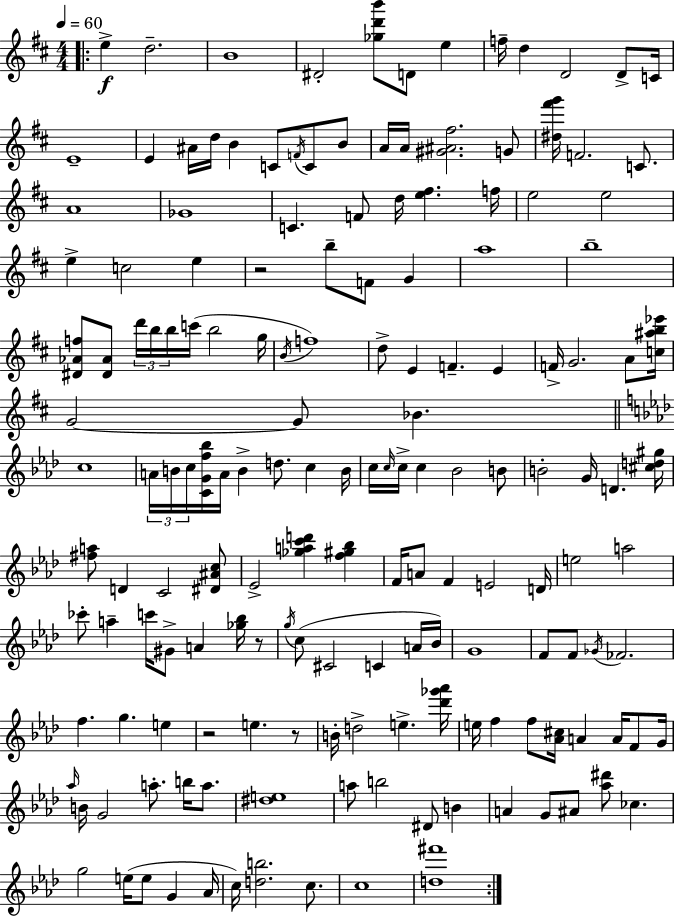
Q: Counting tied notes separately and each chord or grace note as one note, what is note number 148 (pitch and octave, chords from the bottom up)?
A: [Ab5,D#6]